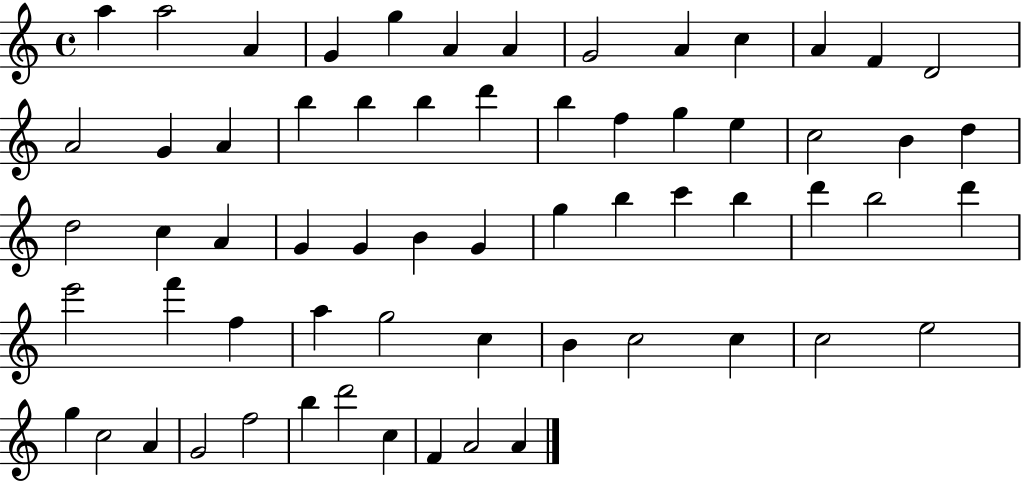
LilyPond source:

{
  \clef treble
  \time 4/4
  \defaultTimeSignature
  \key c \major
  a''4 a''2 a'4 | g'4 g''4 a'4 a'4 | g'2 a'4 c''4 | a'4 f'4 d'2 | \break a'2 g'4 a'4 | b''4 b''4 b''4 d'''4 | b''4 f''4 g''4 e''4 | c''2 b'4 d''4 | \break d''2 c''4 a'4 | g'4 g'4 b'4 g'4 | g''4 b''4 c'''4 b''4 | d'''4 b''2 d'''4 | \break e'''2 f'''4 f''4 | a''4 g''2 c''4 | b'4 c''2 c''4 | c''2 e''2 | \break g''4 c''2 a'4 | g'2 f''2 | b''4 d'''2 c''4 | f'4 a'2 a'4 | \break \bar "|."
}